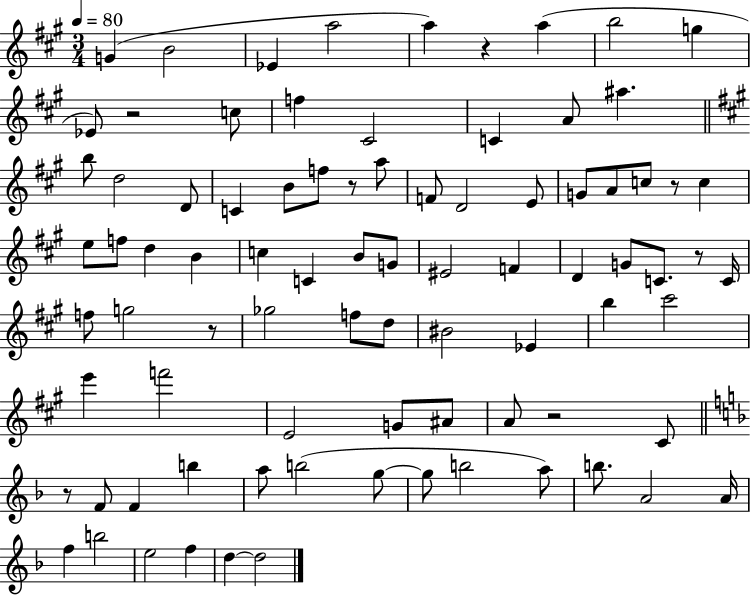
{
  \clef treble
  \numericTimeSignature
  \time 3/4
  \key a \major
  \tempo 4 = 80
  g'4( b'2 | ees'4 a''2 | a''4) r4 a''4( | b''2 g''4 | \break ees'8) r2 c''8 | f''4 cis'2 | c'4 a'8 ais''4. | \bar "||" \break \key a \major b''8 d''2 d'8 | c'4 b'8 f''8 r8 a''8 | f'8 d'2 e'8 | g'8 a'8 c''8 r8 c''4 | \break e''8 f''8 d''4 b'4 | c''4 c'4 b'8 g'8 | eis'2 f'4 | d'4 g'8 c'8. r8 c'16 | \break f''8 g''2 r8 | ges''2 f''8 d''8 | bis'2 ees'4 | b''4 cis'''2 | \break e'''4 f'''2 | e'2 g'8 ais'8 | a'8 r2 cis'8 | \bar "||" \break \key f \major r8 f'8 f'4 b''4 | a''8 b''2( g''8~ | g''8 b''2 a''8) | b''8. a'2 a'16 | \break f''4 b''2 | e''2 f''4 | d''4~ d''2 | \bar "|."
}